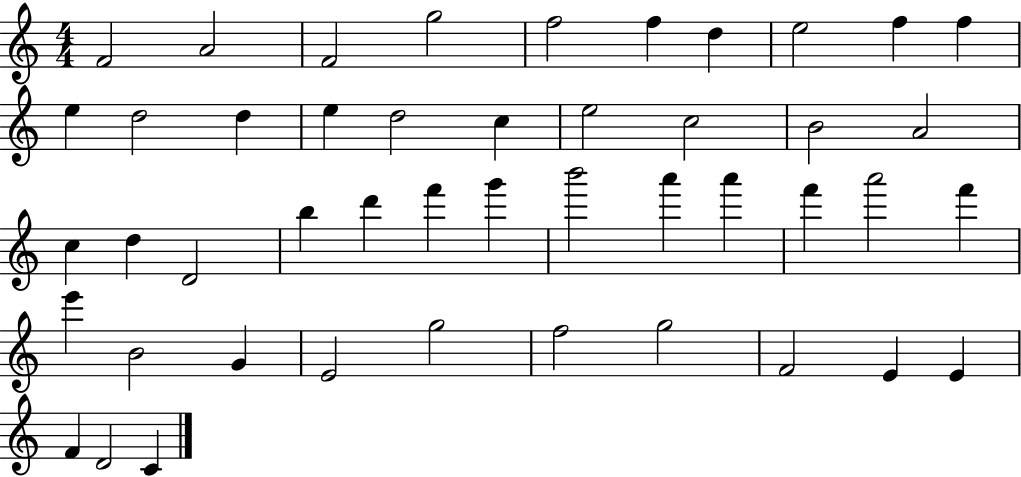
F4/h A4/h F4/h G5/h F5/h F5/q D5/q E5/h F5/q F5/q E5/q D5/h D5/q E5/q D5/h C5/q E5/h C5/h B4/h A4/h C5/q D5/q D4/h B5/q D6/q F6/q G6/q B6/h A6/q A6/q F6/q A6/h F6/q E6/q B4/h G4/q E4/h G5/h F5/h G5/h F4/h E4/q E4/q F4/q D4/h C4/q